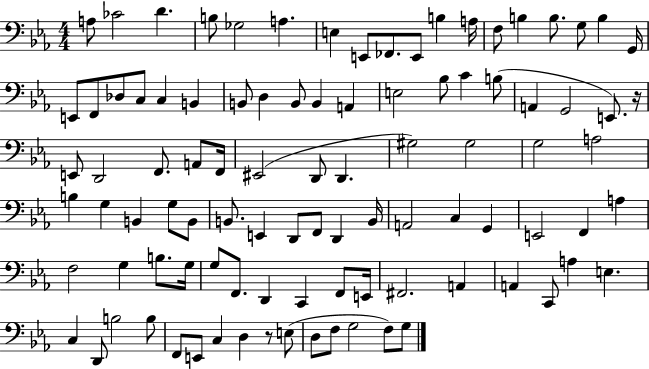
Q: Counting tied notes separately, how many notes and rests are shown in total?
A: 97